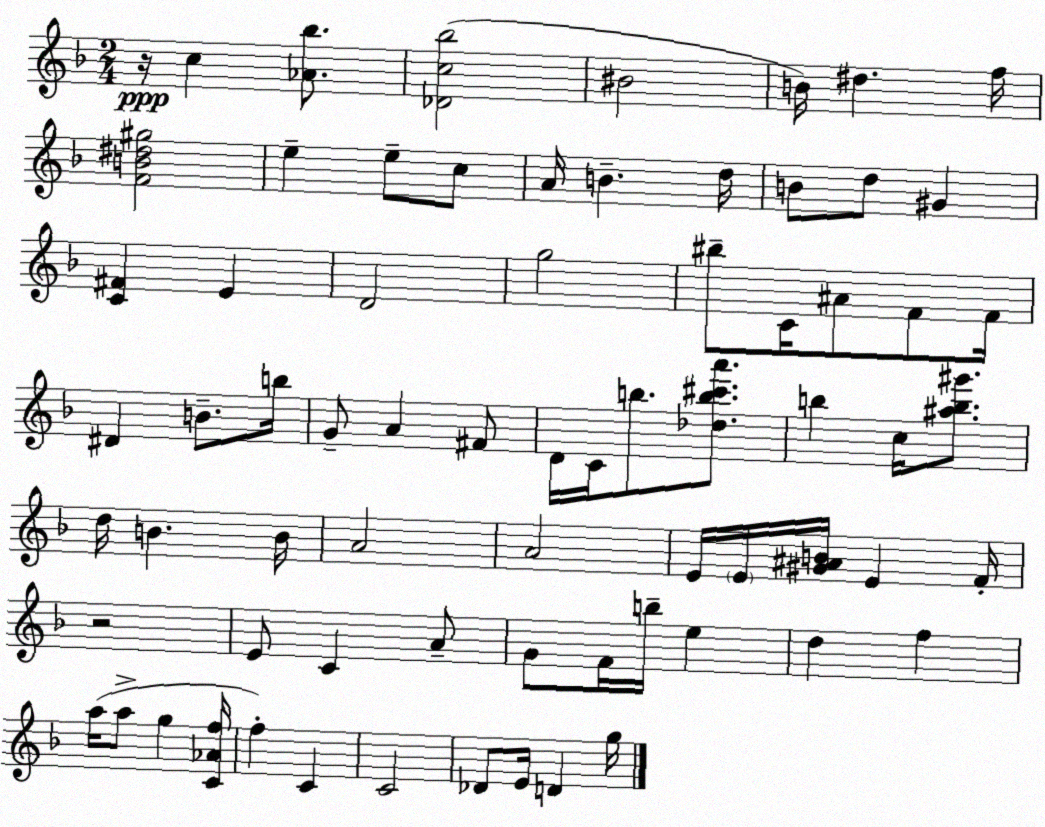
X:1
T:
M:2/4
L:1/8
K:Dm
!ppp!z/2 c2 [_Ab]3/2 | ([_Dcb]4 | ^B4 | =B/2) ^d3 f/2 |
[F=B^d^g]4 | !tenuto!e2 !tenuto!e c | A/2 !tenuto!=B3 d/2 | =B d ^G2 |
[C^F]2 E2 | D4 | g4 | !tenuto!^b C/2 ^A F F/2 |
^D2 !tenuto!=B3/2 =b/2 | !tenuto!G A2 ^F | D/2 C/2 =b3/2 [_d=b^c'a']3/2 | =b2 c/2 [^a=b^g']3/2 |
d/2 =B3 =B/2 | A4 | A4 | E/2 E/2 [^G^A=B]/2 E2 .F/2 |
z4 | E C2 !tenuto!A | G F/2 !tenuto!=b/2 e2 | d2 f2 |
(a/2 !accent!a g2 [C_Af]/2 | .f2) C2 | C4 | _D E/2 =D2 g/2 |]